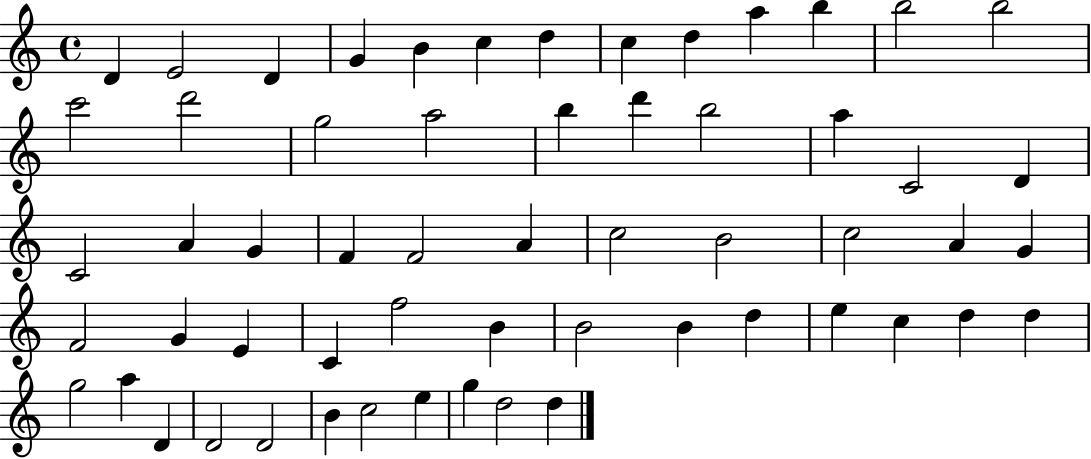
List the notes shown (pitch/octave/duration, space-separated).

D4/q E4/h D4/q G4/q B4/q C5/q D5/q C5/q D5/q A5/q B5/q B5/h B5/h C6/h D6/h G5/h A5/h B5/q D6/q B5/h A5/q C4/h D4/q C4/h A4/q G4/q F4/q F4/h A4/q C5/h B4/h C5/h A4/q G4/q F4/h G4/q E4/q C4/q F5/h B4/q B4/h B4/q D5/q E5/q C5/q D5/q D5/q G5/h A5/q D4/q D4/h D4/h B4/q C5/h E5/q G5/q D5/h D5/q